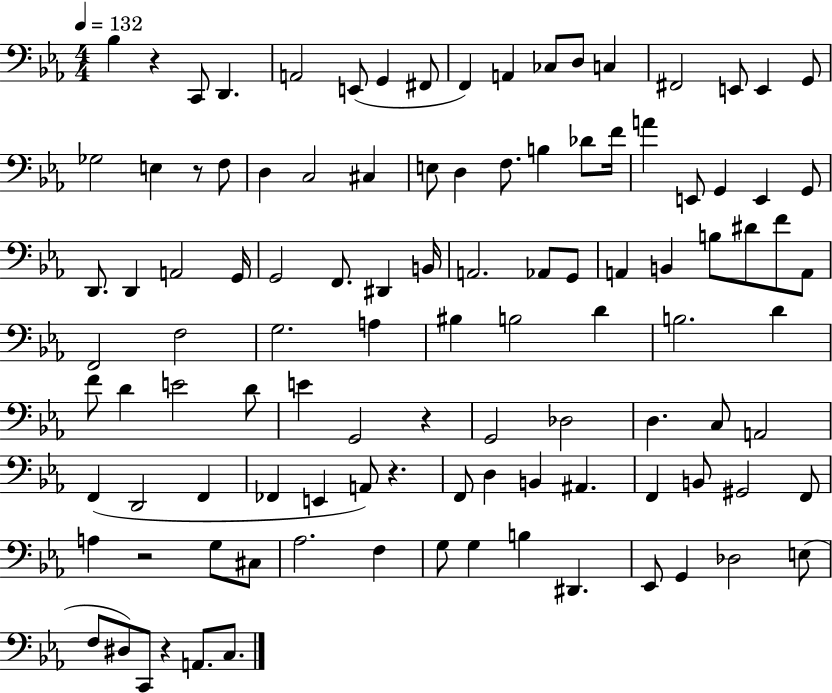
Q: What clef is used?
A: bass